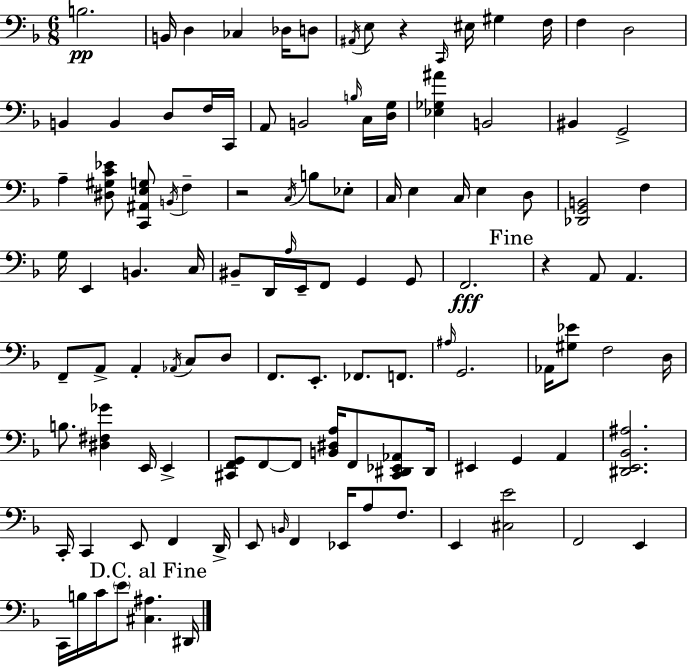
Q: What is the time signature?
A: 6/8